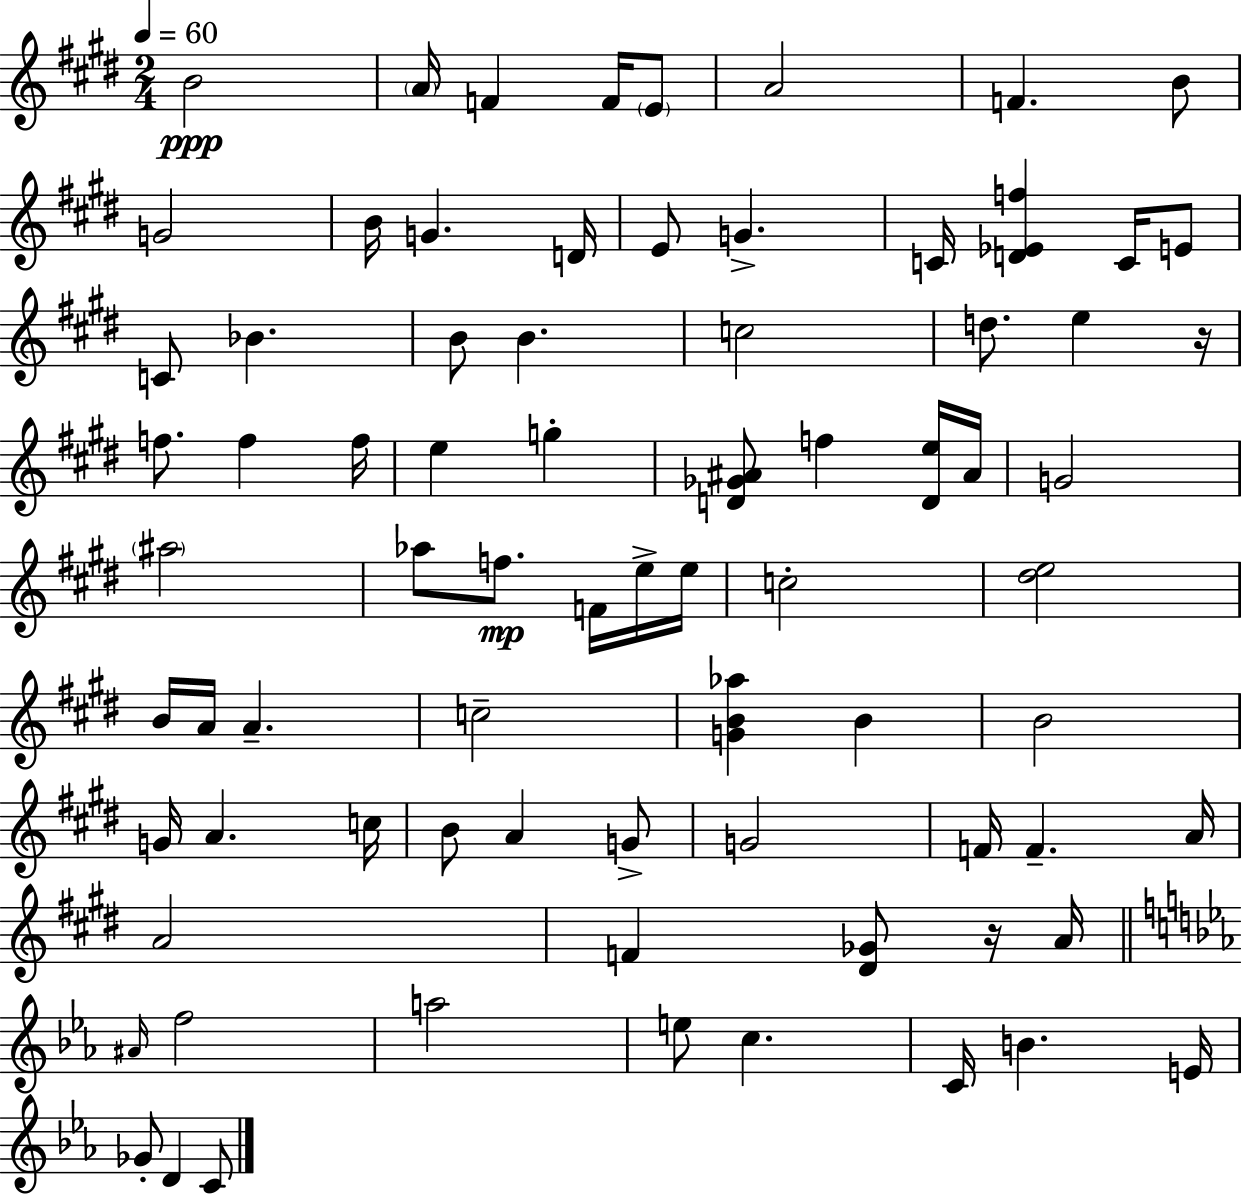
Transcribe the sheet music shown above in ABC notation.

X:1
T:
M:2/4
L:1/8
Q:1/4=60
K:E
!ppp!B4 | A/2 =F2 =F/2 E | A4 | =F3 B |
=G4 | B/2 =G3 =D/2 | E !accent!=G3 | =C/2 [=D_E=f]2 =C/2 =E |
=C _B3 | B B3 | =c4 | =d3/2 e2 z/2 |
=f3/2 =f2 =f/2 | e2 .=g2 | [=D_G^A] =f2 [=De]/2 ^A/2 | =G4 |
^a4 | _a !mp!=f3/2 =F/2 !accent!e/2 e/2 | .=c4 | [de]4 |
B/2 A/2 !tenuto!A3 | !tenuto!=c4 | [=GB_a]2 B2 | B4 |
=G/2 A3 =c/2 | B A2 !accent!=G | =G4 | =F/2 !tenuto!=F3 A/2 |
A4 | =F2 [D_G] z/2 A/2 ||
K:Eb
{^A/2} f4 | =a4 | =e c3 | C/2 =B3 =E/2 |
._G D2 C |]